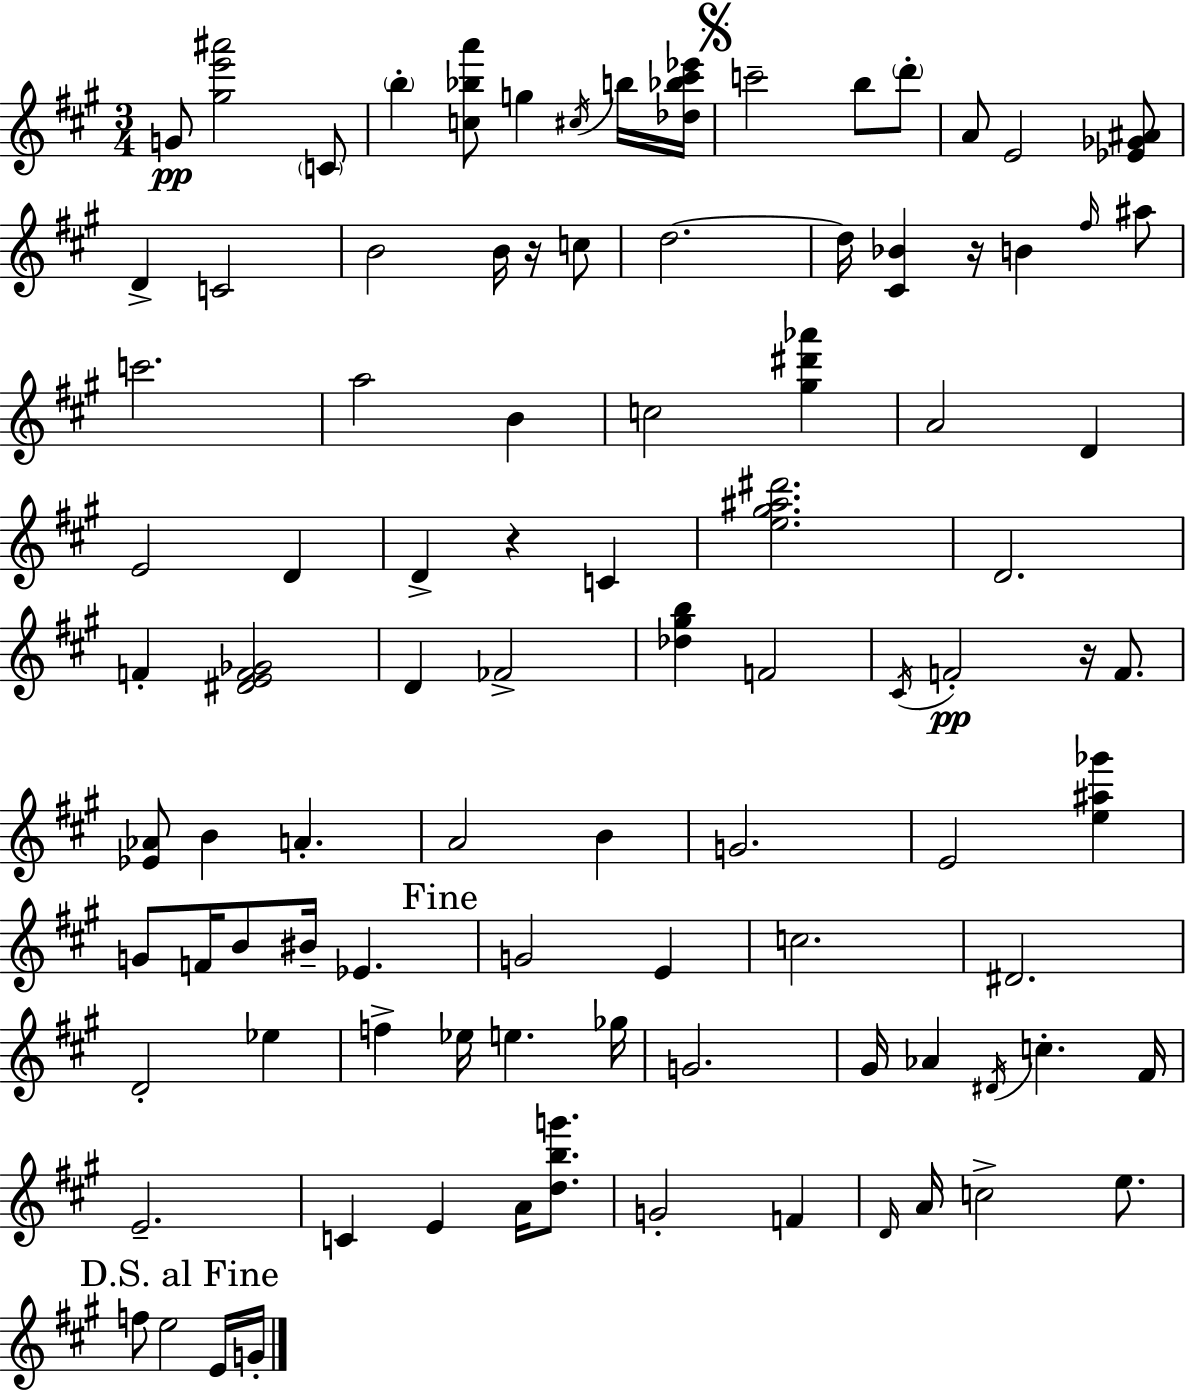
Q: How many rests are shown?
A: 4